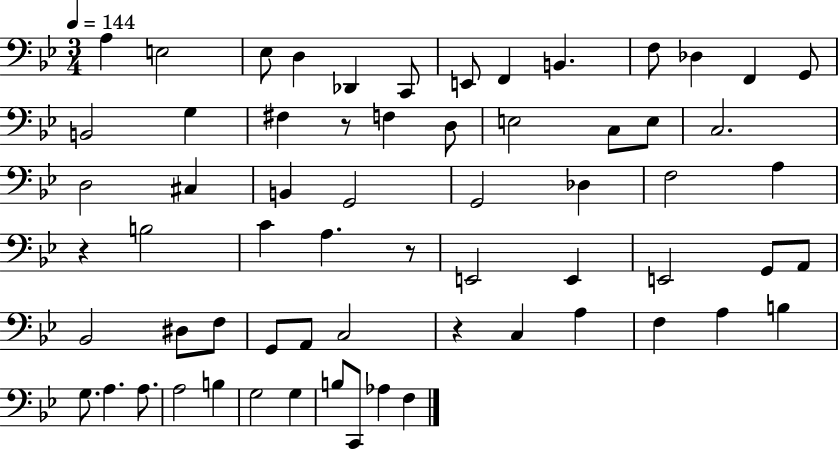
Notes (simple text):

A3/q E3/h Eb3/e D3/q Db2/q C2/e E2/e F2/q B2/q. F3/e Db3/q F2/q G2/e B2/h G3/q F#3/q R/e F3/q D3/e E3/h C3/e E3/e C3/h. D3/h C#3/q B2/q G2/h G2/h Db3/q F3/h A3/q R/q B3/h C4/q A3/q. R/e E2/h E2/q E2/h G2/e A2/e Bb2/h D#3/e F3/e G2/e A2/e C3/h R/q C3/q A3/q F3/q A3/q B3/q G3/e. A3/q. A3/e. A3/h B3/q G3/h G3/q B3/e C2/e Ab3/q F3/q